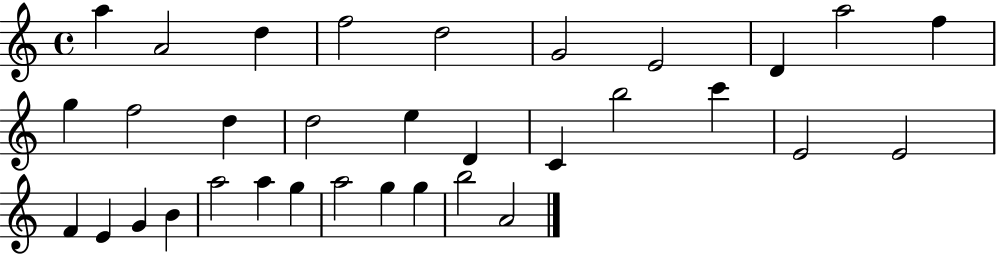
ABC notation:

X:1
T:
M:C
L:1/8
K:C
a2 A4 d2 | f4 d4 | G4 E4 | D2 a4 f2 |
g2 f4 d2 | d4 e2 D2 | C2 b4 c'2 | E4 E4 |
F2 E2 G2 B2 | a4 a2 g2 | a4 g2 g2 | b4 A4 |]